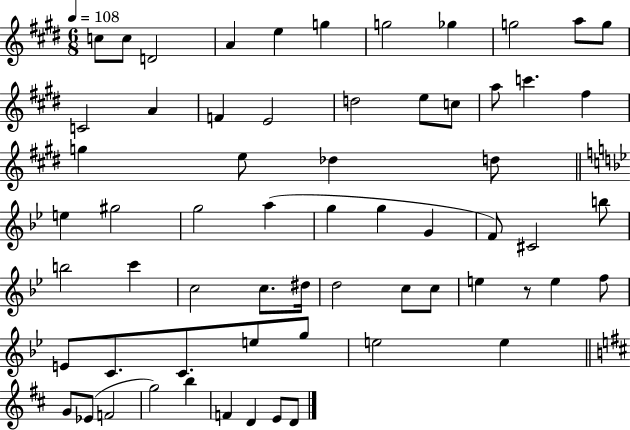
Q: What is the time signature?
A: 6/8